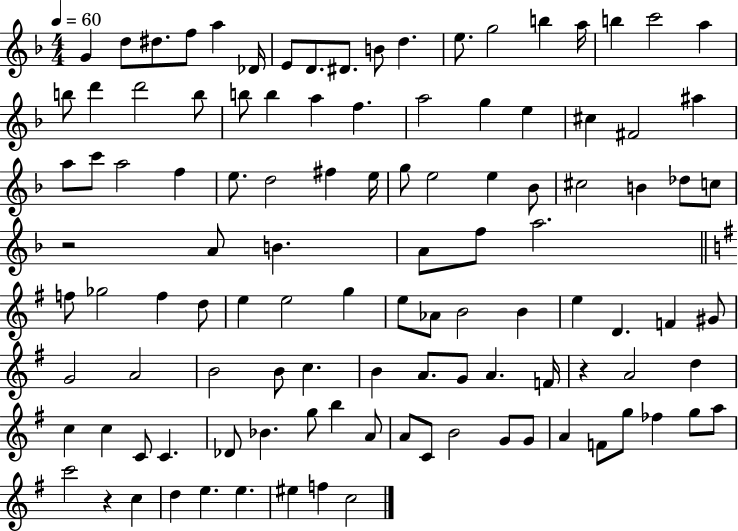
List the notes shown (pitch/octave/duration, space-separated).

G4/q D5/e D#5/e. F5/e A5/q Db4/s E4/e D4/e. D#4/e. B4/e D5/q. E5/e. G5/h B5/q A5/s B5/q C6/h A5/q B5/e D6/q D6/h B5/e B5/e B5/q A5/q F5/q. A5/h G5/q E5/q C#5/q F#4/h A#5/q A5/e C6/e A5/h F5/q E5/e. D5/h F#5/q E5/s G5/e E5/h E5/q Bb4/e C#5/h B4/q Db5/e C5/e R/h A4/e B4/q. A4/e F5/e A5/h. F5/e Gb5/h F5/q D5/e E5/q E5/h G5/q E5/e Ab4/e B4/h B4/q E5/q D4/q. F4/q G#4/e G4/h A4/h B4/h B4/e C5/q. B4/q A4/e. G4/e A4/q. F4/s R/q A4/h D5/q C5/q C5/q C4/e C4/q. Db4/e Bb4/q. G5/e B5/q A4/e A4/e C4/e B4/h G4/e G4/e A4/q F4/e G5/e Fb5/q G5/e A5/e C6/h R/q C5/q D5/q E5/q. E5/q. E#5/q F5/q C5/h